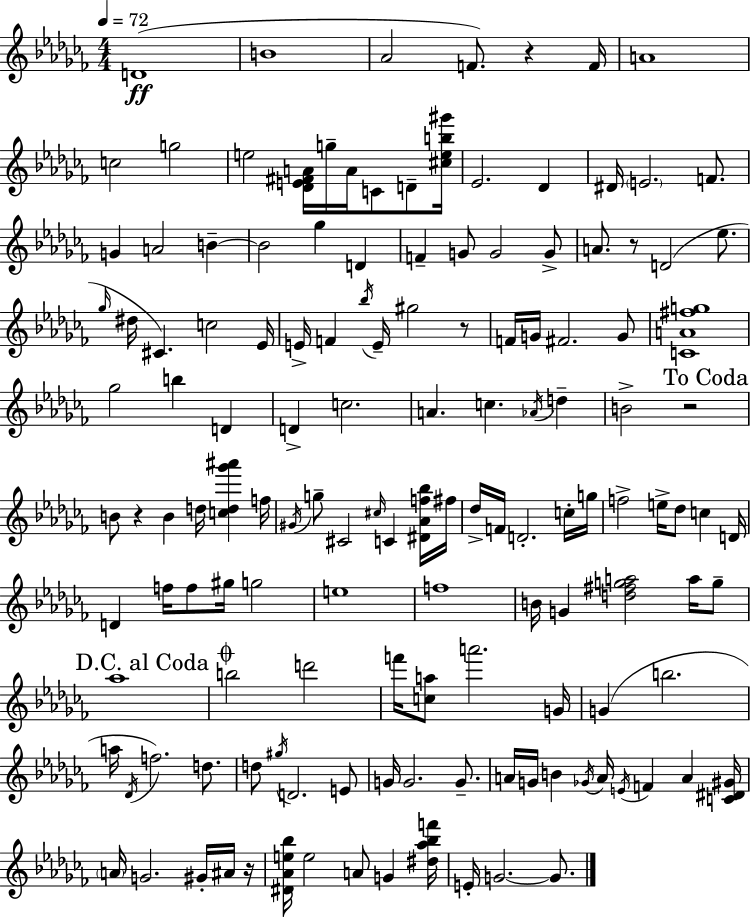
X:1
T:
M:4/4
L:1/8
Q:1/4=72
K:Abm
(!ff!=D8 | =B8 | A4 =F3/2) z2 =F/2 | =A8 |
=c4 =g4 | =e4 [D=E^F=A]/2 !tenuto!=g/2 =A/2 =C !tenuto!=D [^c=e=b^g']/2 | E6 D2 | ^D/2 =E6 =F3/2 |
=G2 =A4 !tenuto!=B2- | =B4 g2 =D2 | !tenuto!=F2 =G =G4 !accent!=G | =A3/2 z (=D4 e3/2 |
{g/2} ^d/2 ^C3) =c4 E/2 | !accent!=E/2 =F2 {/b/2} !tenuto!=E/2 ^g4 z | =F/2 =G/2 ^F6 =G | [=C=A^f=g]8 |
g4 =b2 =D2 | !accent!=D2 =c6 | =A3 =c3 {/_A/2} !tenuto!=d2 | !accent!=B4 z4 "^To Coda"|
=B z2 =B2 =d/2 [=c=dg'^a']2 =f/2 | {/^G/2} !tenuto!=g ^C4 {^c/2} =C2 [^DA=fb]/2 ^f/2 | !accent!d/2 =F/2 .=D6 .=c/2 =g/2 | !accent!=f4 !accent!=e/2 d =c2 =D/2 |
=D2 =f/2 =f ^g/2 =g4 | =e8 | =f8 | =B/2 =G2 [=d^f=g=a]4 =a/2 !tenuto!=g |
a8 "^D.C. al Coda"| !coda!=b4 =d'4 | =f'/2 [=c=a] =a'6 =G/2 | (=G2 =b6 |
=a/2 {/D/2} =f6) =d3/2 | =d {/^g/2} =D6 =E | =G/2 =G6 !tenuto!=G3/2 | =A/2 =G/2 =B2 {/_G/2} =A/2 {/=E/2} =F2 =A2 [=C^D^G]/2 |
=A/2 =G6 .^G/2 ^A/2 z/2 | [^DA=eb]/2 =e4 =A =G2 [^d_ab=f']/2 | .=E/2 =G6- =G3/2 |]